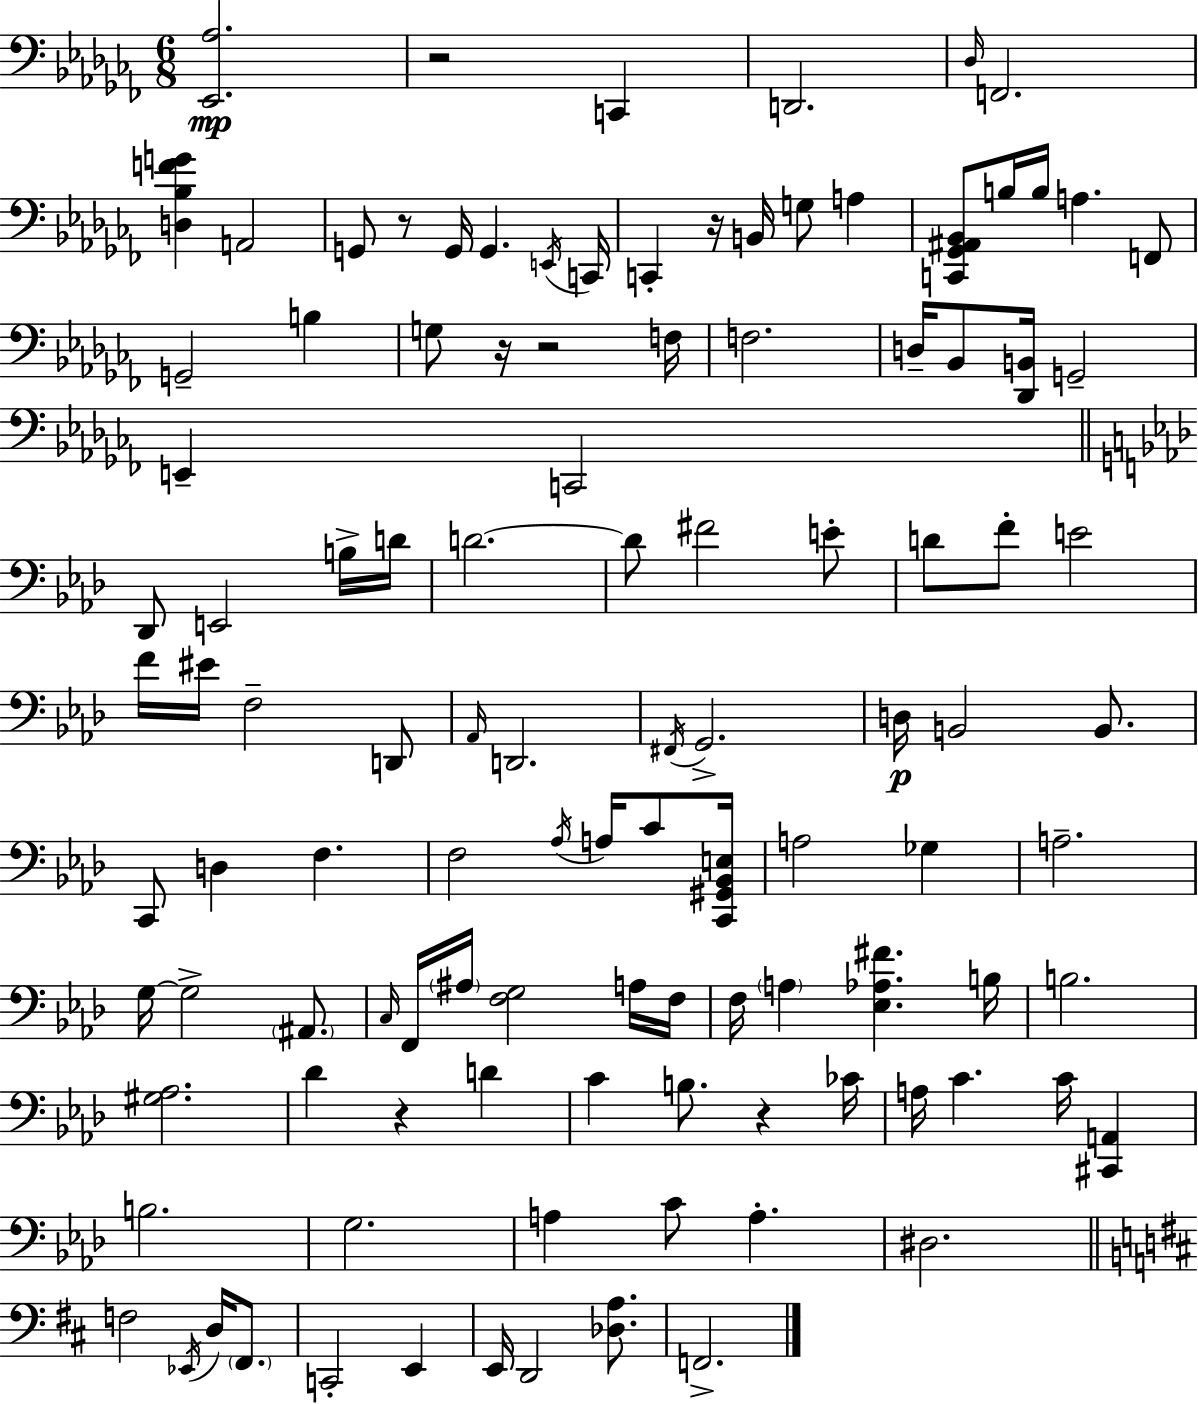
X:1
T:
M:6/8
L:1/8
K:Abm clef=bass
!mp![E,,A,]6 | z4 =C,,2 | =D,,6 | {D,/2} =F,,6 |
[=D,B,=F=G]2 =A,,4 | =G,, z =G,,/2 =G,,3 {/=E,,/2} =C,,/2 | .=C,,2 z/2 =B,,/2 =G, =A,2 | [=C,,G,,^A,,B,,] =B,/2 =B,/2 =A,3 =F,, |
!tenuto!=G,,4 =B,2 | =G, z/2 z4 =F,/2 | =F,6 | !tenuto!=D,/2 B,, [_D,,=B,,]/2 !tenuto!=G,,4 |
!tenuto!=E,,2 =C,,4 ||
K:Fm clef=bass
D,, =E,,4 !accent!=B,/2 =D/2 | =D6- | =D ^F4 .=E | =D .F =E4 |
F/2 ^E/2 !tenuto!F,4 =D,, | {A,,/2} =D,,6 | {/^F,,/2} !accent!G,,6 | !p!=D,/2 =B,,4 =B,,3/2 |
C,, =D,2 F,3 | F,4 {/A,/2} =A,/2 C [C,,^G,,B,,=E,]/2 | =A,4 _G,2 | !tenuto!=A,6 |
G,/2- !accent!G,4 ^A,,3/2 | {C,/2} F,,/2 ^A,/2 [F,G,]4 =A,/2 F,/2 | F,/2 =A,2 [E,_A,^F]3 =B,/2 | =B,6 |
[^G,A,]6 | D2 z2 =D2 | C2 =B,3/2 z2 _C/2 | =A,/2 C3 C/2 [^C,,=A,,]2 |
=B,6 | G,6 | =A,2 C .=A,3 | ^D,6 ||
K:D clef=bass
=F,4 {/_E,,/2} D,/2 ^F,,3/2 | .=C,,4 E,,2 | E,,/2 D,,4 [_D,A,]3/2 | !accent!=F,,6 |]